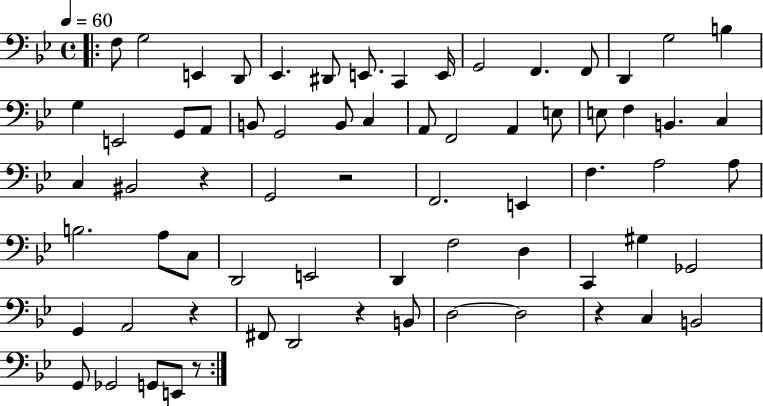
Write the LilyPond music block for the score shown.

{
  \clef bass
  \time 4/4
  \defaultTimeSignature
  \key bes \major
  \tempo 4 = 60
  \repeat volta 2 { \bar ".|:" f8 g2 e,4 d,8 | ees,4. dis,8 e,8. c,4 e,16 | g,2 f,4. f,8 | d,4 g2 b4 | \break g4 e,2 g,8 a,8 | b,8 g,2 b,8 c4 | a,8 f,2 a,4 e8 | e8 f4 b,4. c4 | \break c4 bis,2 r4 | g,2 r2 | f,2. e,4 | f4. a2 a8 | \break b2. a8 c8 | d,2 e,2 | d,4 f2 d4 | c,4 gis4 ges,2 | \break g,4 a,2 r4 | fis,8 d,2 r4 b,8 | d2~ d2 | r4 c4 b,2 | \break g,8 ges,2 g,8 e,8 r8 | }
}